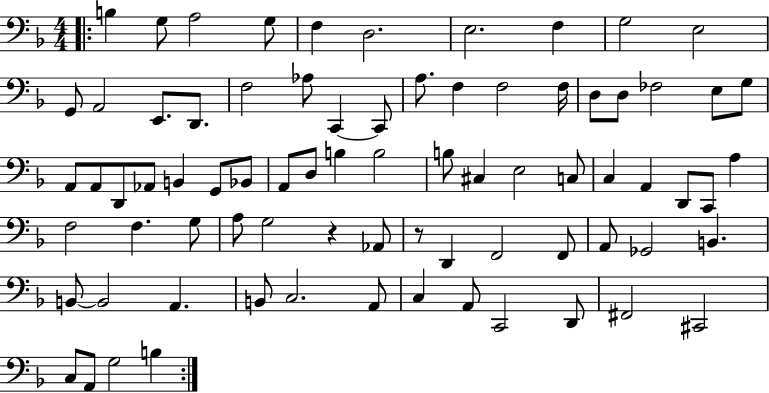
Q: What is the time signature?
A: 4/4